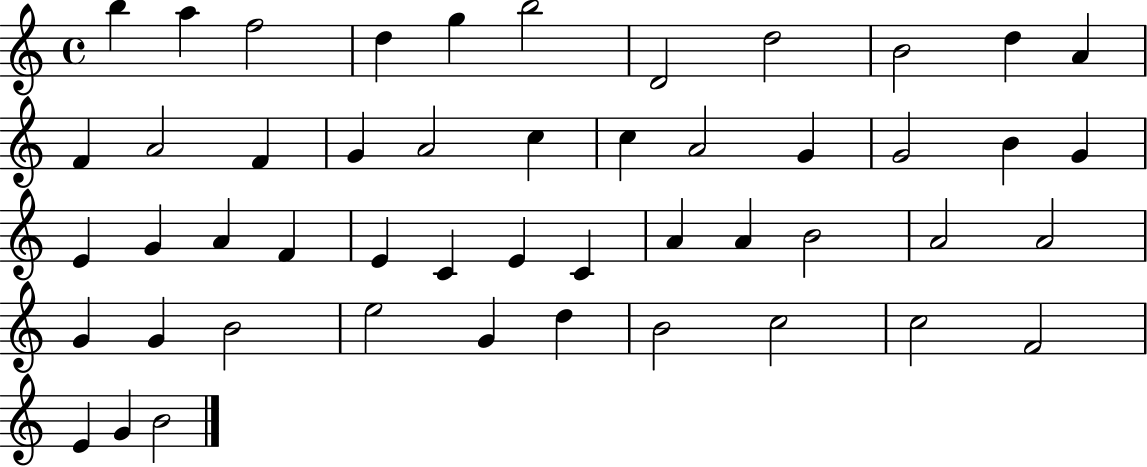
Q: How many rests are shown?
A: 0